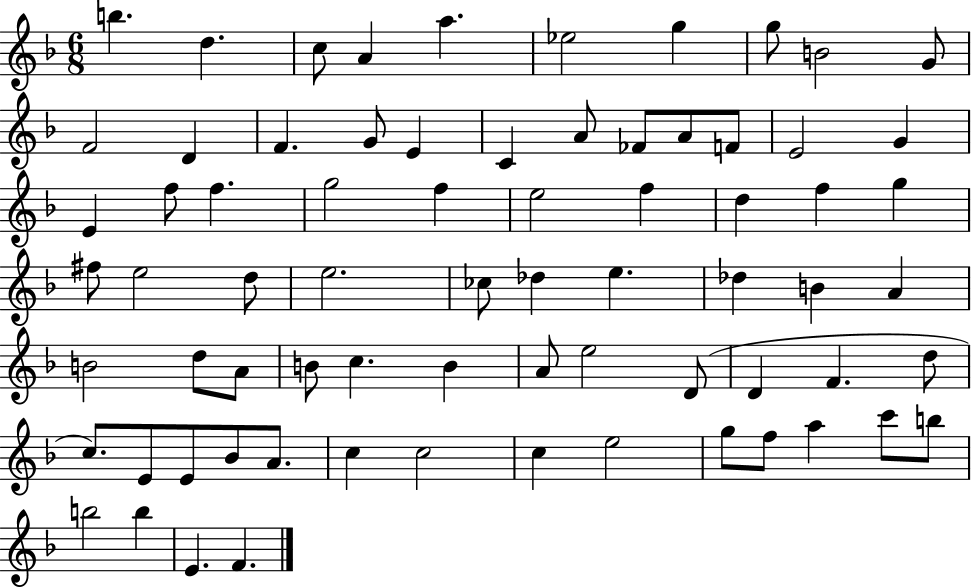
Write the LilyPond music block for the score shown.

{
  \clef treble
  \numericTimeSignature
  \time 6/8
  \key f \major
  b''4. d''4. | c''8 a'4 a''4. | ees''2 g''4 | g''8 b'2 g'8 | \break f'2 d'4 | f'4. g'8 e'4 | c'4 a'8 fes'8 a'8 f'8 | e'2 g'4 | \break e'4 f''8 f''4. | g''2 f''4 | e''2 f''4 | d''4 f''4 g''4 | \break fis''8 e''2 d''8 | e''2. | ces''8 des''4 e''4. | des''4 b'4 a'4 | \break b'2 d''8 a'8 | b'8 c''4. b'4 | a'8 e''2 d'8( | d'4 f'4. d''8 | \break c''8.) e'8 e'8 bes'8 a'8. | c''4 c''2 | c''4 e''2 | g''8 f''8 a''4 c'''8 b''8 | \break b''2 b''4 | e'4. f'4. | \bar "|."
}